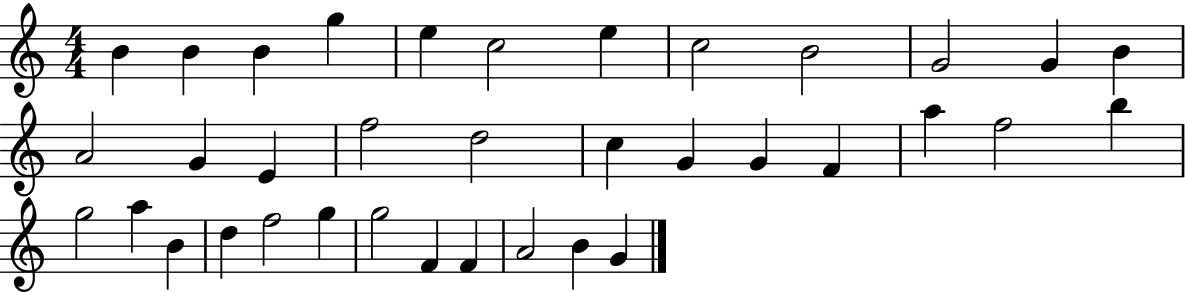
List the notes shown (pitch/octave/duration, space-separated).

B4/q B4/q B4/q G5/q E5/q C5/h E5/q C5/h B4/h G4/h G4/q B4/q A4/h G4/q E4/q F5/h D5/h C5/q G4/q G4/q F4/q A5/q F5/h B5/q G5/h A5/q B4/q D5/q F5/h G5/q G5/h F4/q F4/q A4/h B4/q G4/q